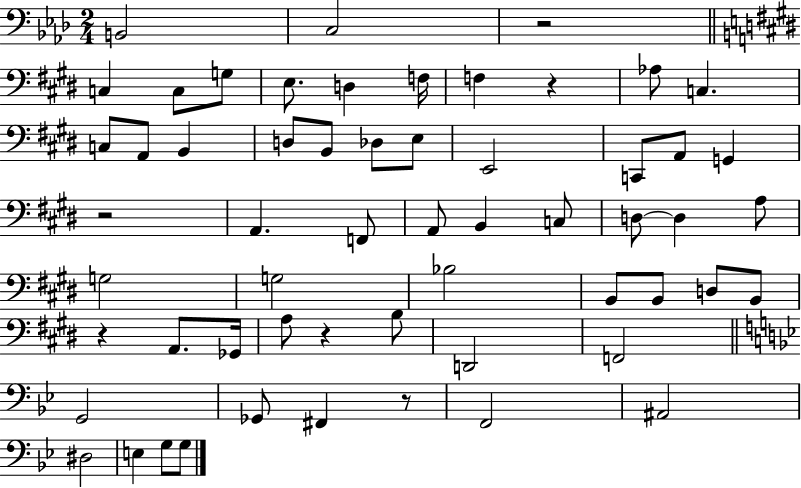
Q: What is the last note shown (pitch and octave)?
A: G3